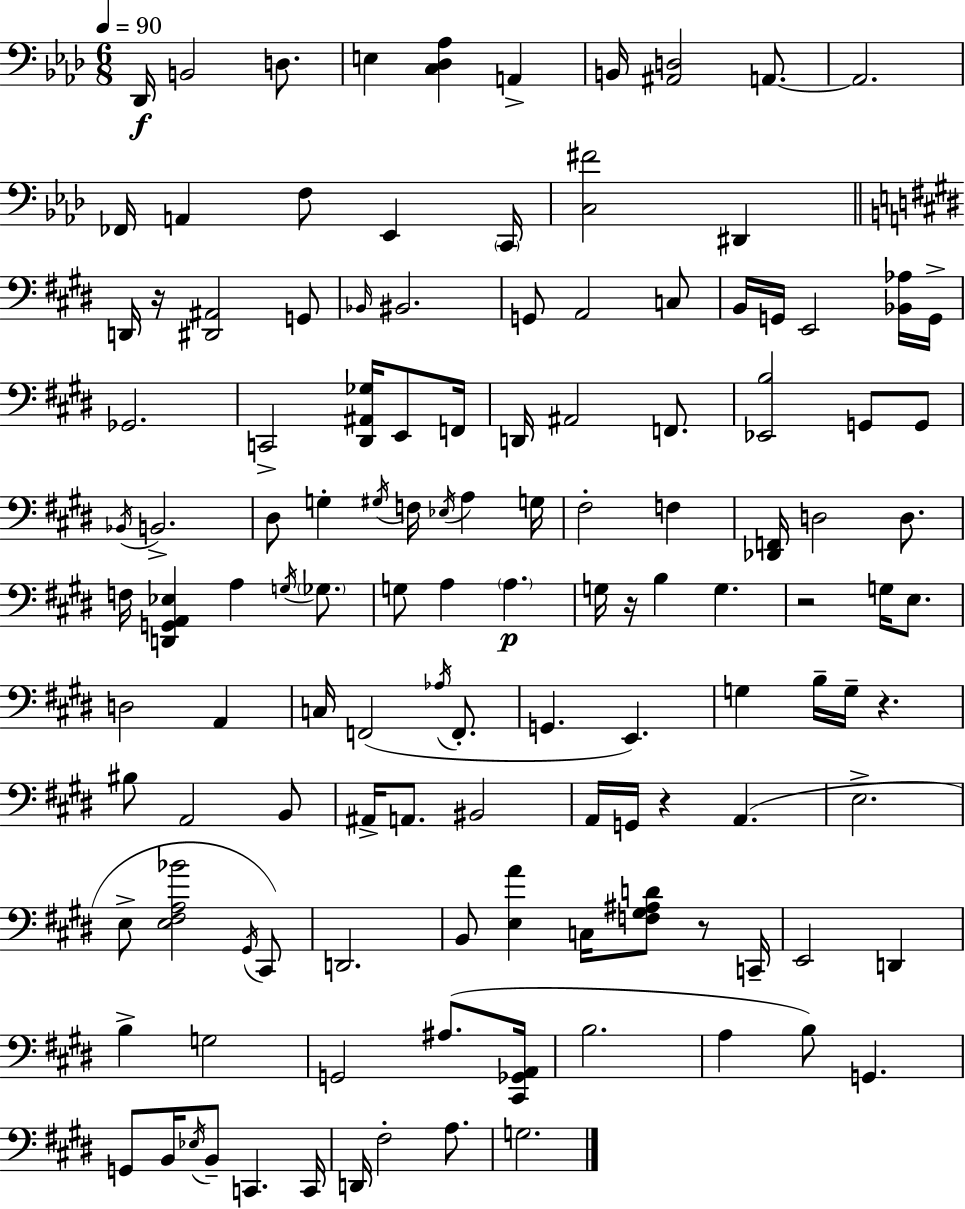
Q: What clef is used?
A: bass